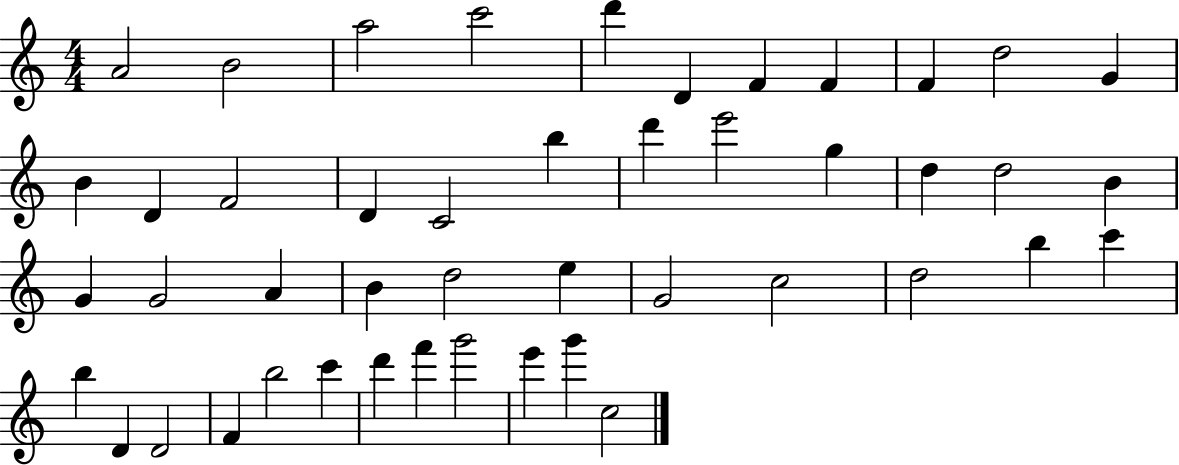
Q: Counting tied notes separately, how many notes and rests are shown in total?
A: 46